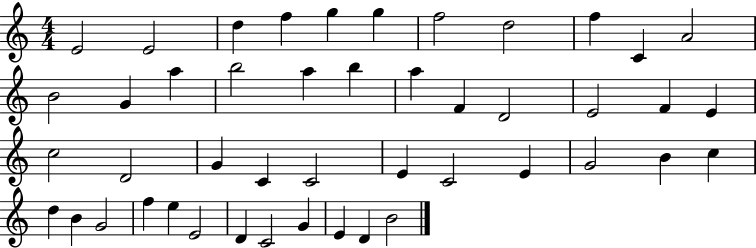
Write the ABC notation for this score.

X:1
T:
M:4/4
L:1/8
K:C
E4 E4 | d2 f2 g2 g2 | f4 d4 | f2 C2 A4 |
B4 G2 a2 | b4 a2 b2 | a2 F2 D4 | E4 F2 E2 |
c4 D4 | G2 C2 C4 | E2 C4 E2 | G4 B2 c2 |
d2 B2 G4 | f2 e2 E4 | D2 C4 G2 | E2 D2 B4 |]